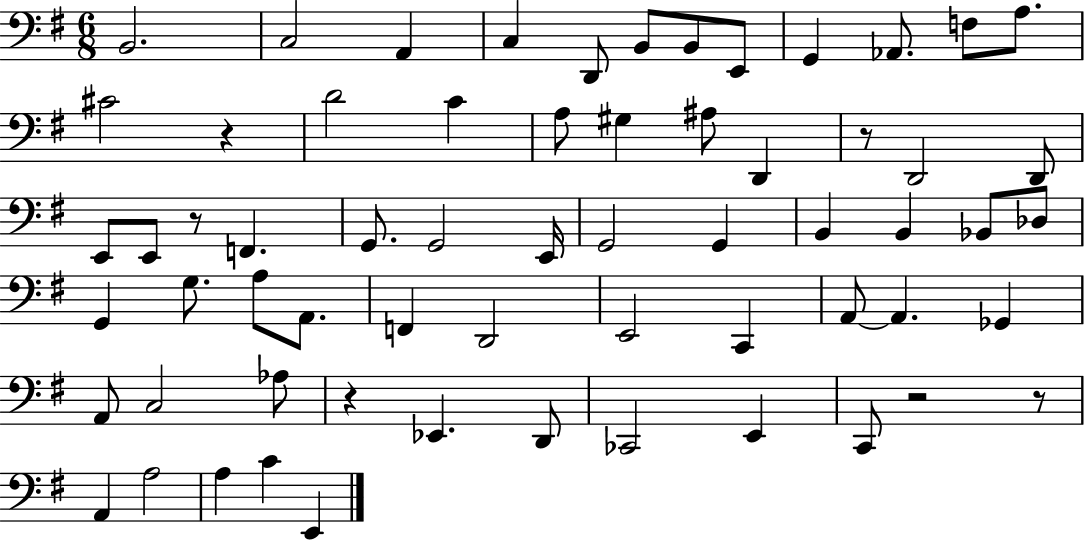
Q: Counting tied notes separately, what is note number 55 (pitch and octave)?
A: A3